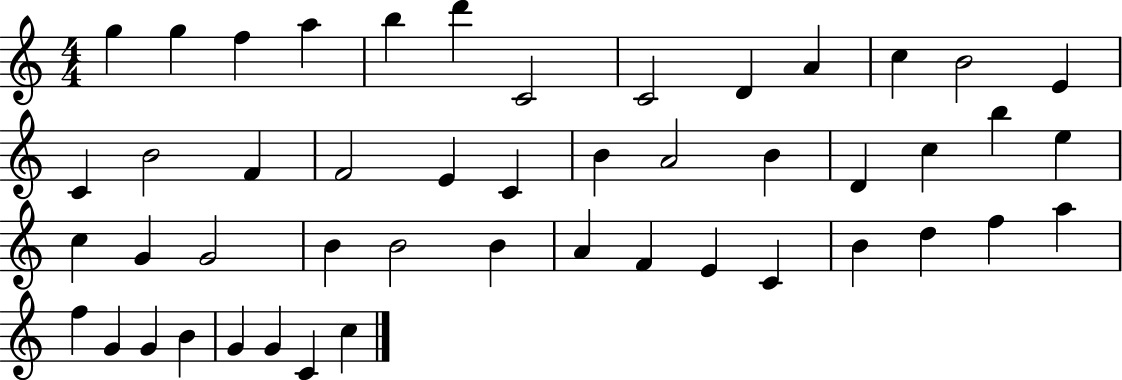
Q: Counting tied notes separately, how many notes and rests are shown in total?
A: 48